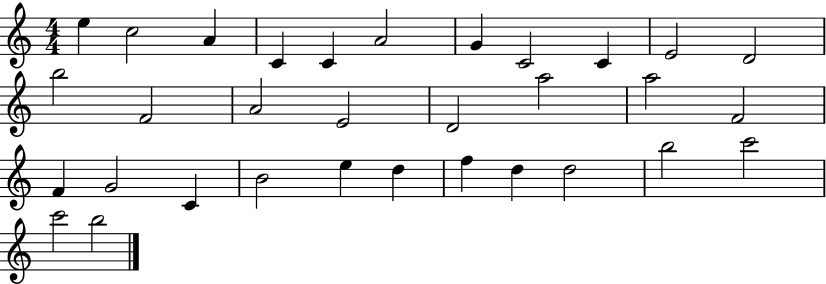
{
  \clef treble
  \numericTimeSignature
  \time 4/4
  \key c \major
  e''4 c''2 a'4 | c'4 c'4 a'2 | g'4 c'2 c'4 | e'2 d'2 | \break b''2 f'2 | a'2 e'2 | d'2 a''2 | a''2 f'2 | \break f'4 g'2 c'4 | b'2 e''4 d''4 | f''4 d''4 d''2 | b''2 c'''2 | \break c'''2 b''2 | \bar "|."
}